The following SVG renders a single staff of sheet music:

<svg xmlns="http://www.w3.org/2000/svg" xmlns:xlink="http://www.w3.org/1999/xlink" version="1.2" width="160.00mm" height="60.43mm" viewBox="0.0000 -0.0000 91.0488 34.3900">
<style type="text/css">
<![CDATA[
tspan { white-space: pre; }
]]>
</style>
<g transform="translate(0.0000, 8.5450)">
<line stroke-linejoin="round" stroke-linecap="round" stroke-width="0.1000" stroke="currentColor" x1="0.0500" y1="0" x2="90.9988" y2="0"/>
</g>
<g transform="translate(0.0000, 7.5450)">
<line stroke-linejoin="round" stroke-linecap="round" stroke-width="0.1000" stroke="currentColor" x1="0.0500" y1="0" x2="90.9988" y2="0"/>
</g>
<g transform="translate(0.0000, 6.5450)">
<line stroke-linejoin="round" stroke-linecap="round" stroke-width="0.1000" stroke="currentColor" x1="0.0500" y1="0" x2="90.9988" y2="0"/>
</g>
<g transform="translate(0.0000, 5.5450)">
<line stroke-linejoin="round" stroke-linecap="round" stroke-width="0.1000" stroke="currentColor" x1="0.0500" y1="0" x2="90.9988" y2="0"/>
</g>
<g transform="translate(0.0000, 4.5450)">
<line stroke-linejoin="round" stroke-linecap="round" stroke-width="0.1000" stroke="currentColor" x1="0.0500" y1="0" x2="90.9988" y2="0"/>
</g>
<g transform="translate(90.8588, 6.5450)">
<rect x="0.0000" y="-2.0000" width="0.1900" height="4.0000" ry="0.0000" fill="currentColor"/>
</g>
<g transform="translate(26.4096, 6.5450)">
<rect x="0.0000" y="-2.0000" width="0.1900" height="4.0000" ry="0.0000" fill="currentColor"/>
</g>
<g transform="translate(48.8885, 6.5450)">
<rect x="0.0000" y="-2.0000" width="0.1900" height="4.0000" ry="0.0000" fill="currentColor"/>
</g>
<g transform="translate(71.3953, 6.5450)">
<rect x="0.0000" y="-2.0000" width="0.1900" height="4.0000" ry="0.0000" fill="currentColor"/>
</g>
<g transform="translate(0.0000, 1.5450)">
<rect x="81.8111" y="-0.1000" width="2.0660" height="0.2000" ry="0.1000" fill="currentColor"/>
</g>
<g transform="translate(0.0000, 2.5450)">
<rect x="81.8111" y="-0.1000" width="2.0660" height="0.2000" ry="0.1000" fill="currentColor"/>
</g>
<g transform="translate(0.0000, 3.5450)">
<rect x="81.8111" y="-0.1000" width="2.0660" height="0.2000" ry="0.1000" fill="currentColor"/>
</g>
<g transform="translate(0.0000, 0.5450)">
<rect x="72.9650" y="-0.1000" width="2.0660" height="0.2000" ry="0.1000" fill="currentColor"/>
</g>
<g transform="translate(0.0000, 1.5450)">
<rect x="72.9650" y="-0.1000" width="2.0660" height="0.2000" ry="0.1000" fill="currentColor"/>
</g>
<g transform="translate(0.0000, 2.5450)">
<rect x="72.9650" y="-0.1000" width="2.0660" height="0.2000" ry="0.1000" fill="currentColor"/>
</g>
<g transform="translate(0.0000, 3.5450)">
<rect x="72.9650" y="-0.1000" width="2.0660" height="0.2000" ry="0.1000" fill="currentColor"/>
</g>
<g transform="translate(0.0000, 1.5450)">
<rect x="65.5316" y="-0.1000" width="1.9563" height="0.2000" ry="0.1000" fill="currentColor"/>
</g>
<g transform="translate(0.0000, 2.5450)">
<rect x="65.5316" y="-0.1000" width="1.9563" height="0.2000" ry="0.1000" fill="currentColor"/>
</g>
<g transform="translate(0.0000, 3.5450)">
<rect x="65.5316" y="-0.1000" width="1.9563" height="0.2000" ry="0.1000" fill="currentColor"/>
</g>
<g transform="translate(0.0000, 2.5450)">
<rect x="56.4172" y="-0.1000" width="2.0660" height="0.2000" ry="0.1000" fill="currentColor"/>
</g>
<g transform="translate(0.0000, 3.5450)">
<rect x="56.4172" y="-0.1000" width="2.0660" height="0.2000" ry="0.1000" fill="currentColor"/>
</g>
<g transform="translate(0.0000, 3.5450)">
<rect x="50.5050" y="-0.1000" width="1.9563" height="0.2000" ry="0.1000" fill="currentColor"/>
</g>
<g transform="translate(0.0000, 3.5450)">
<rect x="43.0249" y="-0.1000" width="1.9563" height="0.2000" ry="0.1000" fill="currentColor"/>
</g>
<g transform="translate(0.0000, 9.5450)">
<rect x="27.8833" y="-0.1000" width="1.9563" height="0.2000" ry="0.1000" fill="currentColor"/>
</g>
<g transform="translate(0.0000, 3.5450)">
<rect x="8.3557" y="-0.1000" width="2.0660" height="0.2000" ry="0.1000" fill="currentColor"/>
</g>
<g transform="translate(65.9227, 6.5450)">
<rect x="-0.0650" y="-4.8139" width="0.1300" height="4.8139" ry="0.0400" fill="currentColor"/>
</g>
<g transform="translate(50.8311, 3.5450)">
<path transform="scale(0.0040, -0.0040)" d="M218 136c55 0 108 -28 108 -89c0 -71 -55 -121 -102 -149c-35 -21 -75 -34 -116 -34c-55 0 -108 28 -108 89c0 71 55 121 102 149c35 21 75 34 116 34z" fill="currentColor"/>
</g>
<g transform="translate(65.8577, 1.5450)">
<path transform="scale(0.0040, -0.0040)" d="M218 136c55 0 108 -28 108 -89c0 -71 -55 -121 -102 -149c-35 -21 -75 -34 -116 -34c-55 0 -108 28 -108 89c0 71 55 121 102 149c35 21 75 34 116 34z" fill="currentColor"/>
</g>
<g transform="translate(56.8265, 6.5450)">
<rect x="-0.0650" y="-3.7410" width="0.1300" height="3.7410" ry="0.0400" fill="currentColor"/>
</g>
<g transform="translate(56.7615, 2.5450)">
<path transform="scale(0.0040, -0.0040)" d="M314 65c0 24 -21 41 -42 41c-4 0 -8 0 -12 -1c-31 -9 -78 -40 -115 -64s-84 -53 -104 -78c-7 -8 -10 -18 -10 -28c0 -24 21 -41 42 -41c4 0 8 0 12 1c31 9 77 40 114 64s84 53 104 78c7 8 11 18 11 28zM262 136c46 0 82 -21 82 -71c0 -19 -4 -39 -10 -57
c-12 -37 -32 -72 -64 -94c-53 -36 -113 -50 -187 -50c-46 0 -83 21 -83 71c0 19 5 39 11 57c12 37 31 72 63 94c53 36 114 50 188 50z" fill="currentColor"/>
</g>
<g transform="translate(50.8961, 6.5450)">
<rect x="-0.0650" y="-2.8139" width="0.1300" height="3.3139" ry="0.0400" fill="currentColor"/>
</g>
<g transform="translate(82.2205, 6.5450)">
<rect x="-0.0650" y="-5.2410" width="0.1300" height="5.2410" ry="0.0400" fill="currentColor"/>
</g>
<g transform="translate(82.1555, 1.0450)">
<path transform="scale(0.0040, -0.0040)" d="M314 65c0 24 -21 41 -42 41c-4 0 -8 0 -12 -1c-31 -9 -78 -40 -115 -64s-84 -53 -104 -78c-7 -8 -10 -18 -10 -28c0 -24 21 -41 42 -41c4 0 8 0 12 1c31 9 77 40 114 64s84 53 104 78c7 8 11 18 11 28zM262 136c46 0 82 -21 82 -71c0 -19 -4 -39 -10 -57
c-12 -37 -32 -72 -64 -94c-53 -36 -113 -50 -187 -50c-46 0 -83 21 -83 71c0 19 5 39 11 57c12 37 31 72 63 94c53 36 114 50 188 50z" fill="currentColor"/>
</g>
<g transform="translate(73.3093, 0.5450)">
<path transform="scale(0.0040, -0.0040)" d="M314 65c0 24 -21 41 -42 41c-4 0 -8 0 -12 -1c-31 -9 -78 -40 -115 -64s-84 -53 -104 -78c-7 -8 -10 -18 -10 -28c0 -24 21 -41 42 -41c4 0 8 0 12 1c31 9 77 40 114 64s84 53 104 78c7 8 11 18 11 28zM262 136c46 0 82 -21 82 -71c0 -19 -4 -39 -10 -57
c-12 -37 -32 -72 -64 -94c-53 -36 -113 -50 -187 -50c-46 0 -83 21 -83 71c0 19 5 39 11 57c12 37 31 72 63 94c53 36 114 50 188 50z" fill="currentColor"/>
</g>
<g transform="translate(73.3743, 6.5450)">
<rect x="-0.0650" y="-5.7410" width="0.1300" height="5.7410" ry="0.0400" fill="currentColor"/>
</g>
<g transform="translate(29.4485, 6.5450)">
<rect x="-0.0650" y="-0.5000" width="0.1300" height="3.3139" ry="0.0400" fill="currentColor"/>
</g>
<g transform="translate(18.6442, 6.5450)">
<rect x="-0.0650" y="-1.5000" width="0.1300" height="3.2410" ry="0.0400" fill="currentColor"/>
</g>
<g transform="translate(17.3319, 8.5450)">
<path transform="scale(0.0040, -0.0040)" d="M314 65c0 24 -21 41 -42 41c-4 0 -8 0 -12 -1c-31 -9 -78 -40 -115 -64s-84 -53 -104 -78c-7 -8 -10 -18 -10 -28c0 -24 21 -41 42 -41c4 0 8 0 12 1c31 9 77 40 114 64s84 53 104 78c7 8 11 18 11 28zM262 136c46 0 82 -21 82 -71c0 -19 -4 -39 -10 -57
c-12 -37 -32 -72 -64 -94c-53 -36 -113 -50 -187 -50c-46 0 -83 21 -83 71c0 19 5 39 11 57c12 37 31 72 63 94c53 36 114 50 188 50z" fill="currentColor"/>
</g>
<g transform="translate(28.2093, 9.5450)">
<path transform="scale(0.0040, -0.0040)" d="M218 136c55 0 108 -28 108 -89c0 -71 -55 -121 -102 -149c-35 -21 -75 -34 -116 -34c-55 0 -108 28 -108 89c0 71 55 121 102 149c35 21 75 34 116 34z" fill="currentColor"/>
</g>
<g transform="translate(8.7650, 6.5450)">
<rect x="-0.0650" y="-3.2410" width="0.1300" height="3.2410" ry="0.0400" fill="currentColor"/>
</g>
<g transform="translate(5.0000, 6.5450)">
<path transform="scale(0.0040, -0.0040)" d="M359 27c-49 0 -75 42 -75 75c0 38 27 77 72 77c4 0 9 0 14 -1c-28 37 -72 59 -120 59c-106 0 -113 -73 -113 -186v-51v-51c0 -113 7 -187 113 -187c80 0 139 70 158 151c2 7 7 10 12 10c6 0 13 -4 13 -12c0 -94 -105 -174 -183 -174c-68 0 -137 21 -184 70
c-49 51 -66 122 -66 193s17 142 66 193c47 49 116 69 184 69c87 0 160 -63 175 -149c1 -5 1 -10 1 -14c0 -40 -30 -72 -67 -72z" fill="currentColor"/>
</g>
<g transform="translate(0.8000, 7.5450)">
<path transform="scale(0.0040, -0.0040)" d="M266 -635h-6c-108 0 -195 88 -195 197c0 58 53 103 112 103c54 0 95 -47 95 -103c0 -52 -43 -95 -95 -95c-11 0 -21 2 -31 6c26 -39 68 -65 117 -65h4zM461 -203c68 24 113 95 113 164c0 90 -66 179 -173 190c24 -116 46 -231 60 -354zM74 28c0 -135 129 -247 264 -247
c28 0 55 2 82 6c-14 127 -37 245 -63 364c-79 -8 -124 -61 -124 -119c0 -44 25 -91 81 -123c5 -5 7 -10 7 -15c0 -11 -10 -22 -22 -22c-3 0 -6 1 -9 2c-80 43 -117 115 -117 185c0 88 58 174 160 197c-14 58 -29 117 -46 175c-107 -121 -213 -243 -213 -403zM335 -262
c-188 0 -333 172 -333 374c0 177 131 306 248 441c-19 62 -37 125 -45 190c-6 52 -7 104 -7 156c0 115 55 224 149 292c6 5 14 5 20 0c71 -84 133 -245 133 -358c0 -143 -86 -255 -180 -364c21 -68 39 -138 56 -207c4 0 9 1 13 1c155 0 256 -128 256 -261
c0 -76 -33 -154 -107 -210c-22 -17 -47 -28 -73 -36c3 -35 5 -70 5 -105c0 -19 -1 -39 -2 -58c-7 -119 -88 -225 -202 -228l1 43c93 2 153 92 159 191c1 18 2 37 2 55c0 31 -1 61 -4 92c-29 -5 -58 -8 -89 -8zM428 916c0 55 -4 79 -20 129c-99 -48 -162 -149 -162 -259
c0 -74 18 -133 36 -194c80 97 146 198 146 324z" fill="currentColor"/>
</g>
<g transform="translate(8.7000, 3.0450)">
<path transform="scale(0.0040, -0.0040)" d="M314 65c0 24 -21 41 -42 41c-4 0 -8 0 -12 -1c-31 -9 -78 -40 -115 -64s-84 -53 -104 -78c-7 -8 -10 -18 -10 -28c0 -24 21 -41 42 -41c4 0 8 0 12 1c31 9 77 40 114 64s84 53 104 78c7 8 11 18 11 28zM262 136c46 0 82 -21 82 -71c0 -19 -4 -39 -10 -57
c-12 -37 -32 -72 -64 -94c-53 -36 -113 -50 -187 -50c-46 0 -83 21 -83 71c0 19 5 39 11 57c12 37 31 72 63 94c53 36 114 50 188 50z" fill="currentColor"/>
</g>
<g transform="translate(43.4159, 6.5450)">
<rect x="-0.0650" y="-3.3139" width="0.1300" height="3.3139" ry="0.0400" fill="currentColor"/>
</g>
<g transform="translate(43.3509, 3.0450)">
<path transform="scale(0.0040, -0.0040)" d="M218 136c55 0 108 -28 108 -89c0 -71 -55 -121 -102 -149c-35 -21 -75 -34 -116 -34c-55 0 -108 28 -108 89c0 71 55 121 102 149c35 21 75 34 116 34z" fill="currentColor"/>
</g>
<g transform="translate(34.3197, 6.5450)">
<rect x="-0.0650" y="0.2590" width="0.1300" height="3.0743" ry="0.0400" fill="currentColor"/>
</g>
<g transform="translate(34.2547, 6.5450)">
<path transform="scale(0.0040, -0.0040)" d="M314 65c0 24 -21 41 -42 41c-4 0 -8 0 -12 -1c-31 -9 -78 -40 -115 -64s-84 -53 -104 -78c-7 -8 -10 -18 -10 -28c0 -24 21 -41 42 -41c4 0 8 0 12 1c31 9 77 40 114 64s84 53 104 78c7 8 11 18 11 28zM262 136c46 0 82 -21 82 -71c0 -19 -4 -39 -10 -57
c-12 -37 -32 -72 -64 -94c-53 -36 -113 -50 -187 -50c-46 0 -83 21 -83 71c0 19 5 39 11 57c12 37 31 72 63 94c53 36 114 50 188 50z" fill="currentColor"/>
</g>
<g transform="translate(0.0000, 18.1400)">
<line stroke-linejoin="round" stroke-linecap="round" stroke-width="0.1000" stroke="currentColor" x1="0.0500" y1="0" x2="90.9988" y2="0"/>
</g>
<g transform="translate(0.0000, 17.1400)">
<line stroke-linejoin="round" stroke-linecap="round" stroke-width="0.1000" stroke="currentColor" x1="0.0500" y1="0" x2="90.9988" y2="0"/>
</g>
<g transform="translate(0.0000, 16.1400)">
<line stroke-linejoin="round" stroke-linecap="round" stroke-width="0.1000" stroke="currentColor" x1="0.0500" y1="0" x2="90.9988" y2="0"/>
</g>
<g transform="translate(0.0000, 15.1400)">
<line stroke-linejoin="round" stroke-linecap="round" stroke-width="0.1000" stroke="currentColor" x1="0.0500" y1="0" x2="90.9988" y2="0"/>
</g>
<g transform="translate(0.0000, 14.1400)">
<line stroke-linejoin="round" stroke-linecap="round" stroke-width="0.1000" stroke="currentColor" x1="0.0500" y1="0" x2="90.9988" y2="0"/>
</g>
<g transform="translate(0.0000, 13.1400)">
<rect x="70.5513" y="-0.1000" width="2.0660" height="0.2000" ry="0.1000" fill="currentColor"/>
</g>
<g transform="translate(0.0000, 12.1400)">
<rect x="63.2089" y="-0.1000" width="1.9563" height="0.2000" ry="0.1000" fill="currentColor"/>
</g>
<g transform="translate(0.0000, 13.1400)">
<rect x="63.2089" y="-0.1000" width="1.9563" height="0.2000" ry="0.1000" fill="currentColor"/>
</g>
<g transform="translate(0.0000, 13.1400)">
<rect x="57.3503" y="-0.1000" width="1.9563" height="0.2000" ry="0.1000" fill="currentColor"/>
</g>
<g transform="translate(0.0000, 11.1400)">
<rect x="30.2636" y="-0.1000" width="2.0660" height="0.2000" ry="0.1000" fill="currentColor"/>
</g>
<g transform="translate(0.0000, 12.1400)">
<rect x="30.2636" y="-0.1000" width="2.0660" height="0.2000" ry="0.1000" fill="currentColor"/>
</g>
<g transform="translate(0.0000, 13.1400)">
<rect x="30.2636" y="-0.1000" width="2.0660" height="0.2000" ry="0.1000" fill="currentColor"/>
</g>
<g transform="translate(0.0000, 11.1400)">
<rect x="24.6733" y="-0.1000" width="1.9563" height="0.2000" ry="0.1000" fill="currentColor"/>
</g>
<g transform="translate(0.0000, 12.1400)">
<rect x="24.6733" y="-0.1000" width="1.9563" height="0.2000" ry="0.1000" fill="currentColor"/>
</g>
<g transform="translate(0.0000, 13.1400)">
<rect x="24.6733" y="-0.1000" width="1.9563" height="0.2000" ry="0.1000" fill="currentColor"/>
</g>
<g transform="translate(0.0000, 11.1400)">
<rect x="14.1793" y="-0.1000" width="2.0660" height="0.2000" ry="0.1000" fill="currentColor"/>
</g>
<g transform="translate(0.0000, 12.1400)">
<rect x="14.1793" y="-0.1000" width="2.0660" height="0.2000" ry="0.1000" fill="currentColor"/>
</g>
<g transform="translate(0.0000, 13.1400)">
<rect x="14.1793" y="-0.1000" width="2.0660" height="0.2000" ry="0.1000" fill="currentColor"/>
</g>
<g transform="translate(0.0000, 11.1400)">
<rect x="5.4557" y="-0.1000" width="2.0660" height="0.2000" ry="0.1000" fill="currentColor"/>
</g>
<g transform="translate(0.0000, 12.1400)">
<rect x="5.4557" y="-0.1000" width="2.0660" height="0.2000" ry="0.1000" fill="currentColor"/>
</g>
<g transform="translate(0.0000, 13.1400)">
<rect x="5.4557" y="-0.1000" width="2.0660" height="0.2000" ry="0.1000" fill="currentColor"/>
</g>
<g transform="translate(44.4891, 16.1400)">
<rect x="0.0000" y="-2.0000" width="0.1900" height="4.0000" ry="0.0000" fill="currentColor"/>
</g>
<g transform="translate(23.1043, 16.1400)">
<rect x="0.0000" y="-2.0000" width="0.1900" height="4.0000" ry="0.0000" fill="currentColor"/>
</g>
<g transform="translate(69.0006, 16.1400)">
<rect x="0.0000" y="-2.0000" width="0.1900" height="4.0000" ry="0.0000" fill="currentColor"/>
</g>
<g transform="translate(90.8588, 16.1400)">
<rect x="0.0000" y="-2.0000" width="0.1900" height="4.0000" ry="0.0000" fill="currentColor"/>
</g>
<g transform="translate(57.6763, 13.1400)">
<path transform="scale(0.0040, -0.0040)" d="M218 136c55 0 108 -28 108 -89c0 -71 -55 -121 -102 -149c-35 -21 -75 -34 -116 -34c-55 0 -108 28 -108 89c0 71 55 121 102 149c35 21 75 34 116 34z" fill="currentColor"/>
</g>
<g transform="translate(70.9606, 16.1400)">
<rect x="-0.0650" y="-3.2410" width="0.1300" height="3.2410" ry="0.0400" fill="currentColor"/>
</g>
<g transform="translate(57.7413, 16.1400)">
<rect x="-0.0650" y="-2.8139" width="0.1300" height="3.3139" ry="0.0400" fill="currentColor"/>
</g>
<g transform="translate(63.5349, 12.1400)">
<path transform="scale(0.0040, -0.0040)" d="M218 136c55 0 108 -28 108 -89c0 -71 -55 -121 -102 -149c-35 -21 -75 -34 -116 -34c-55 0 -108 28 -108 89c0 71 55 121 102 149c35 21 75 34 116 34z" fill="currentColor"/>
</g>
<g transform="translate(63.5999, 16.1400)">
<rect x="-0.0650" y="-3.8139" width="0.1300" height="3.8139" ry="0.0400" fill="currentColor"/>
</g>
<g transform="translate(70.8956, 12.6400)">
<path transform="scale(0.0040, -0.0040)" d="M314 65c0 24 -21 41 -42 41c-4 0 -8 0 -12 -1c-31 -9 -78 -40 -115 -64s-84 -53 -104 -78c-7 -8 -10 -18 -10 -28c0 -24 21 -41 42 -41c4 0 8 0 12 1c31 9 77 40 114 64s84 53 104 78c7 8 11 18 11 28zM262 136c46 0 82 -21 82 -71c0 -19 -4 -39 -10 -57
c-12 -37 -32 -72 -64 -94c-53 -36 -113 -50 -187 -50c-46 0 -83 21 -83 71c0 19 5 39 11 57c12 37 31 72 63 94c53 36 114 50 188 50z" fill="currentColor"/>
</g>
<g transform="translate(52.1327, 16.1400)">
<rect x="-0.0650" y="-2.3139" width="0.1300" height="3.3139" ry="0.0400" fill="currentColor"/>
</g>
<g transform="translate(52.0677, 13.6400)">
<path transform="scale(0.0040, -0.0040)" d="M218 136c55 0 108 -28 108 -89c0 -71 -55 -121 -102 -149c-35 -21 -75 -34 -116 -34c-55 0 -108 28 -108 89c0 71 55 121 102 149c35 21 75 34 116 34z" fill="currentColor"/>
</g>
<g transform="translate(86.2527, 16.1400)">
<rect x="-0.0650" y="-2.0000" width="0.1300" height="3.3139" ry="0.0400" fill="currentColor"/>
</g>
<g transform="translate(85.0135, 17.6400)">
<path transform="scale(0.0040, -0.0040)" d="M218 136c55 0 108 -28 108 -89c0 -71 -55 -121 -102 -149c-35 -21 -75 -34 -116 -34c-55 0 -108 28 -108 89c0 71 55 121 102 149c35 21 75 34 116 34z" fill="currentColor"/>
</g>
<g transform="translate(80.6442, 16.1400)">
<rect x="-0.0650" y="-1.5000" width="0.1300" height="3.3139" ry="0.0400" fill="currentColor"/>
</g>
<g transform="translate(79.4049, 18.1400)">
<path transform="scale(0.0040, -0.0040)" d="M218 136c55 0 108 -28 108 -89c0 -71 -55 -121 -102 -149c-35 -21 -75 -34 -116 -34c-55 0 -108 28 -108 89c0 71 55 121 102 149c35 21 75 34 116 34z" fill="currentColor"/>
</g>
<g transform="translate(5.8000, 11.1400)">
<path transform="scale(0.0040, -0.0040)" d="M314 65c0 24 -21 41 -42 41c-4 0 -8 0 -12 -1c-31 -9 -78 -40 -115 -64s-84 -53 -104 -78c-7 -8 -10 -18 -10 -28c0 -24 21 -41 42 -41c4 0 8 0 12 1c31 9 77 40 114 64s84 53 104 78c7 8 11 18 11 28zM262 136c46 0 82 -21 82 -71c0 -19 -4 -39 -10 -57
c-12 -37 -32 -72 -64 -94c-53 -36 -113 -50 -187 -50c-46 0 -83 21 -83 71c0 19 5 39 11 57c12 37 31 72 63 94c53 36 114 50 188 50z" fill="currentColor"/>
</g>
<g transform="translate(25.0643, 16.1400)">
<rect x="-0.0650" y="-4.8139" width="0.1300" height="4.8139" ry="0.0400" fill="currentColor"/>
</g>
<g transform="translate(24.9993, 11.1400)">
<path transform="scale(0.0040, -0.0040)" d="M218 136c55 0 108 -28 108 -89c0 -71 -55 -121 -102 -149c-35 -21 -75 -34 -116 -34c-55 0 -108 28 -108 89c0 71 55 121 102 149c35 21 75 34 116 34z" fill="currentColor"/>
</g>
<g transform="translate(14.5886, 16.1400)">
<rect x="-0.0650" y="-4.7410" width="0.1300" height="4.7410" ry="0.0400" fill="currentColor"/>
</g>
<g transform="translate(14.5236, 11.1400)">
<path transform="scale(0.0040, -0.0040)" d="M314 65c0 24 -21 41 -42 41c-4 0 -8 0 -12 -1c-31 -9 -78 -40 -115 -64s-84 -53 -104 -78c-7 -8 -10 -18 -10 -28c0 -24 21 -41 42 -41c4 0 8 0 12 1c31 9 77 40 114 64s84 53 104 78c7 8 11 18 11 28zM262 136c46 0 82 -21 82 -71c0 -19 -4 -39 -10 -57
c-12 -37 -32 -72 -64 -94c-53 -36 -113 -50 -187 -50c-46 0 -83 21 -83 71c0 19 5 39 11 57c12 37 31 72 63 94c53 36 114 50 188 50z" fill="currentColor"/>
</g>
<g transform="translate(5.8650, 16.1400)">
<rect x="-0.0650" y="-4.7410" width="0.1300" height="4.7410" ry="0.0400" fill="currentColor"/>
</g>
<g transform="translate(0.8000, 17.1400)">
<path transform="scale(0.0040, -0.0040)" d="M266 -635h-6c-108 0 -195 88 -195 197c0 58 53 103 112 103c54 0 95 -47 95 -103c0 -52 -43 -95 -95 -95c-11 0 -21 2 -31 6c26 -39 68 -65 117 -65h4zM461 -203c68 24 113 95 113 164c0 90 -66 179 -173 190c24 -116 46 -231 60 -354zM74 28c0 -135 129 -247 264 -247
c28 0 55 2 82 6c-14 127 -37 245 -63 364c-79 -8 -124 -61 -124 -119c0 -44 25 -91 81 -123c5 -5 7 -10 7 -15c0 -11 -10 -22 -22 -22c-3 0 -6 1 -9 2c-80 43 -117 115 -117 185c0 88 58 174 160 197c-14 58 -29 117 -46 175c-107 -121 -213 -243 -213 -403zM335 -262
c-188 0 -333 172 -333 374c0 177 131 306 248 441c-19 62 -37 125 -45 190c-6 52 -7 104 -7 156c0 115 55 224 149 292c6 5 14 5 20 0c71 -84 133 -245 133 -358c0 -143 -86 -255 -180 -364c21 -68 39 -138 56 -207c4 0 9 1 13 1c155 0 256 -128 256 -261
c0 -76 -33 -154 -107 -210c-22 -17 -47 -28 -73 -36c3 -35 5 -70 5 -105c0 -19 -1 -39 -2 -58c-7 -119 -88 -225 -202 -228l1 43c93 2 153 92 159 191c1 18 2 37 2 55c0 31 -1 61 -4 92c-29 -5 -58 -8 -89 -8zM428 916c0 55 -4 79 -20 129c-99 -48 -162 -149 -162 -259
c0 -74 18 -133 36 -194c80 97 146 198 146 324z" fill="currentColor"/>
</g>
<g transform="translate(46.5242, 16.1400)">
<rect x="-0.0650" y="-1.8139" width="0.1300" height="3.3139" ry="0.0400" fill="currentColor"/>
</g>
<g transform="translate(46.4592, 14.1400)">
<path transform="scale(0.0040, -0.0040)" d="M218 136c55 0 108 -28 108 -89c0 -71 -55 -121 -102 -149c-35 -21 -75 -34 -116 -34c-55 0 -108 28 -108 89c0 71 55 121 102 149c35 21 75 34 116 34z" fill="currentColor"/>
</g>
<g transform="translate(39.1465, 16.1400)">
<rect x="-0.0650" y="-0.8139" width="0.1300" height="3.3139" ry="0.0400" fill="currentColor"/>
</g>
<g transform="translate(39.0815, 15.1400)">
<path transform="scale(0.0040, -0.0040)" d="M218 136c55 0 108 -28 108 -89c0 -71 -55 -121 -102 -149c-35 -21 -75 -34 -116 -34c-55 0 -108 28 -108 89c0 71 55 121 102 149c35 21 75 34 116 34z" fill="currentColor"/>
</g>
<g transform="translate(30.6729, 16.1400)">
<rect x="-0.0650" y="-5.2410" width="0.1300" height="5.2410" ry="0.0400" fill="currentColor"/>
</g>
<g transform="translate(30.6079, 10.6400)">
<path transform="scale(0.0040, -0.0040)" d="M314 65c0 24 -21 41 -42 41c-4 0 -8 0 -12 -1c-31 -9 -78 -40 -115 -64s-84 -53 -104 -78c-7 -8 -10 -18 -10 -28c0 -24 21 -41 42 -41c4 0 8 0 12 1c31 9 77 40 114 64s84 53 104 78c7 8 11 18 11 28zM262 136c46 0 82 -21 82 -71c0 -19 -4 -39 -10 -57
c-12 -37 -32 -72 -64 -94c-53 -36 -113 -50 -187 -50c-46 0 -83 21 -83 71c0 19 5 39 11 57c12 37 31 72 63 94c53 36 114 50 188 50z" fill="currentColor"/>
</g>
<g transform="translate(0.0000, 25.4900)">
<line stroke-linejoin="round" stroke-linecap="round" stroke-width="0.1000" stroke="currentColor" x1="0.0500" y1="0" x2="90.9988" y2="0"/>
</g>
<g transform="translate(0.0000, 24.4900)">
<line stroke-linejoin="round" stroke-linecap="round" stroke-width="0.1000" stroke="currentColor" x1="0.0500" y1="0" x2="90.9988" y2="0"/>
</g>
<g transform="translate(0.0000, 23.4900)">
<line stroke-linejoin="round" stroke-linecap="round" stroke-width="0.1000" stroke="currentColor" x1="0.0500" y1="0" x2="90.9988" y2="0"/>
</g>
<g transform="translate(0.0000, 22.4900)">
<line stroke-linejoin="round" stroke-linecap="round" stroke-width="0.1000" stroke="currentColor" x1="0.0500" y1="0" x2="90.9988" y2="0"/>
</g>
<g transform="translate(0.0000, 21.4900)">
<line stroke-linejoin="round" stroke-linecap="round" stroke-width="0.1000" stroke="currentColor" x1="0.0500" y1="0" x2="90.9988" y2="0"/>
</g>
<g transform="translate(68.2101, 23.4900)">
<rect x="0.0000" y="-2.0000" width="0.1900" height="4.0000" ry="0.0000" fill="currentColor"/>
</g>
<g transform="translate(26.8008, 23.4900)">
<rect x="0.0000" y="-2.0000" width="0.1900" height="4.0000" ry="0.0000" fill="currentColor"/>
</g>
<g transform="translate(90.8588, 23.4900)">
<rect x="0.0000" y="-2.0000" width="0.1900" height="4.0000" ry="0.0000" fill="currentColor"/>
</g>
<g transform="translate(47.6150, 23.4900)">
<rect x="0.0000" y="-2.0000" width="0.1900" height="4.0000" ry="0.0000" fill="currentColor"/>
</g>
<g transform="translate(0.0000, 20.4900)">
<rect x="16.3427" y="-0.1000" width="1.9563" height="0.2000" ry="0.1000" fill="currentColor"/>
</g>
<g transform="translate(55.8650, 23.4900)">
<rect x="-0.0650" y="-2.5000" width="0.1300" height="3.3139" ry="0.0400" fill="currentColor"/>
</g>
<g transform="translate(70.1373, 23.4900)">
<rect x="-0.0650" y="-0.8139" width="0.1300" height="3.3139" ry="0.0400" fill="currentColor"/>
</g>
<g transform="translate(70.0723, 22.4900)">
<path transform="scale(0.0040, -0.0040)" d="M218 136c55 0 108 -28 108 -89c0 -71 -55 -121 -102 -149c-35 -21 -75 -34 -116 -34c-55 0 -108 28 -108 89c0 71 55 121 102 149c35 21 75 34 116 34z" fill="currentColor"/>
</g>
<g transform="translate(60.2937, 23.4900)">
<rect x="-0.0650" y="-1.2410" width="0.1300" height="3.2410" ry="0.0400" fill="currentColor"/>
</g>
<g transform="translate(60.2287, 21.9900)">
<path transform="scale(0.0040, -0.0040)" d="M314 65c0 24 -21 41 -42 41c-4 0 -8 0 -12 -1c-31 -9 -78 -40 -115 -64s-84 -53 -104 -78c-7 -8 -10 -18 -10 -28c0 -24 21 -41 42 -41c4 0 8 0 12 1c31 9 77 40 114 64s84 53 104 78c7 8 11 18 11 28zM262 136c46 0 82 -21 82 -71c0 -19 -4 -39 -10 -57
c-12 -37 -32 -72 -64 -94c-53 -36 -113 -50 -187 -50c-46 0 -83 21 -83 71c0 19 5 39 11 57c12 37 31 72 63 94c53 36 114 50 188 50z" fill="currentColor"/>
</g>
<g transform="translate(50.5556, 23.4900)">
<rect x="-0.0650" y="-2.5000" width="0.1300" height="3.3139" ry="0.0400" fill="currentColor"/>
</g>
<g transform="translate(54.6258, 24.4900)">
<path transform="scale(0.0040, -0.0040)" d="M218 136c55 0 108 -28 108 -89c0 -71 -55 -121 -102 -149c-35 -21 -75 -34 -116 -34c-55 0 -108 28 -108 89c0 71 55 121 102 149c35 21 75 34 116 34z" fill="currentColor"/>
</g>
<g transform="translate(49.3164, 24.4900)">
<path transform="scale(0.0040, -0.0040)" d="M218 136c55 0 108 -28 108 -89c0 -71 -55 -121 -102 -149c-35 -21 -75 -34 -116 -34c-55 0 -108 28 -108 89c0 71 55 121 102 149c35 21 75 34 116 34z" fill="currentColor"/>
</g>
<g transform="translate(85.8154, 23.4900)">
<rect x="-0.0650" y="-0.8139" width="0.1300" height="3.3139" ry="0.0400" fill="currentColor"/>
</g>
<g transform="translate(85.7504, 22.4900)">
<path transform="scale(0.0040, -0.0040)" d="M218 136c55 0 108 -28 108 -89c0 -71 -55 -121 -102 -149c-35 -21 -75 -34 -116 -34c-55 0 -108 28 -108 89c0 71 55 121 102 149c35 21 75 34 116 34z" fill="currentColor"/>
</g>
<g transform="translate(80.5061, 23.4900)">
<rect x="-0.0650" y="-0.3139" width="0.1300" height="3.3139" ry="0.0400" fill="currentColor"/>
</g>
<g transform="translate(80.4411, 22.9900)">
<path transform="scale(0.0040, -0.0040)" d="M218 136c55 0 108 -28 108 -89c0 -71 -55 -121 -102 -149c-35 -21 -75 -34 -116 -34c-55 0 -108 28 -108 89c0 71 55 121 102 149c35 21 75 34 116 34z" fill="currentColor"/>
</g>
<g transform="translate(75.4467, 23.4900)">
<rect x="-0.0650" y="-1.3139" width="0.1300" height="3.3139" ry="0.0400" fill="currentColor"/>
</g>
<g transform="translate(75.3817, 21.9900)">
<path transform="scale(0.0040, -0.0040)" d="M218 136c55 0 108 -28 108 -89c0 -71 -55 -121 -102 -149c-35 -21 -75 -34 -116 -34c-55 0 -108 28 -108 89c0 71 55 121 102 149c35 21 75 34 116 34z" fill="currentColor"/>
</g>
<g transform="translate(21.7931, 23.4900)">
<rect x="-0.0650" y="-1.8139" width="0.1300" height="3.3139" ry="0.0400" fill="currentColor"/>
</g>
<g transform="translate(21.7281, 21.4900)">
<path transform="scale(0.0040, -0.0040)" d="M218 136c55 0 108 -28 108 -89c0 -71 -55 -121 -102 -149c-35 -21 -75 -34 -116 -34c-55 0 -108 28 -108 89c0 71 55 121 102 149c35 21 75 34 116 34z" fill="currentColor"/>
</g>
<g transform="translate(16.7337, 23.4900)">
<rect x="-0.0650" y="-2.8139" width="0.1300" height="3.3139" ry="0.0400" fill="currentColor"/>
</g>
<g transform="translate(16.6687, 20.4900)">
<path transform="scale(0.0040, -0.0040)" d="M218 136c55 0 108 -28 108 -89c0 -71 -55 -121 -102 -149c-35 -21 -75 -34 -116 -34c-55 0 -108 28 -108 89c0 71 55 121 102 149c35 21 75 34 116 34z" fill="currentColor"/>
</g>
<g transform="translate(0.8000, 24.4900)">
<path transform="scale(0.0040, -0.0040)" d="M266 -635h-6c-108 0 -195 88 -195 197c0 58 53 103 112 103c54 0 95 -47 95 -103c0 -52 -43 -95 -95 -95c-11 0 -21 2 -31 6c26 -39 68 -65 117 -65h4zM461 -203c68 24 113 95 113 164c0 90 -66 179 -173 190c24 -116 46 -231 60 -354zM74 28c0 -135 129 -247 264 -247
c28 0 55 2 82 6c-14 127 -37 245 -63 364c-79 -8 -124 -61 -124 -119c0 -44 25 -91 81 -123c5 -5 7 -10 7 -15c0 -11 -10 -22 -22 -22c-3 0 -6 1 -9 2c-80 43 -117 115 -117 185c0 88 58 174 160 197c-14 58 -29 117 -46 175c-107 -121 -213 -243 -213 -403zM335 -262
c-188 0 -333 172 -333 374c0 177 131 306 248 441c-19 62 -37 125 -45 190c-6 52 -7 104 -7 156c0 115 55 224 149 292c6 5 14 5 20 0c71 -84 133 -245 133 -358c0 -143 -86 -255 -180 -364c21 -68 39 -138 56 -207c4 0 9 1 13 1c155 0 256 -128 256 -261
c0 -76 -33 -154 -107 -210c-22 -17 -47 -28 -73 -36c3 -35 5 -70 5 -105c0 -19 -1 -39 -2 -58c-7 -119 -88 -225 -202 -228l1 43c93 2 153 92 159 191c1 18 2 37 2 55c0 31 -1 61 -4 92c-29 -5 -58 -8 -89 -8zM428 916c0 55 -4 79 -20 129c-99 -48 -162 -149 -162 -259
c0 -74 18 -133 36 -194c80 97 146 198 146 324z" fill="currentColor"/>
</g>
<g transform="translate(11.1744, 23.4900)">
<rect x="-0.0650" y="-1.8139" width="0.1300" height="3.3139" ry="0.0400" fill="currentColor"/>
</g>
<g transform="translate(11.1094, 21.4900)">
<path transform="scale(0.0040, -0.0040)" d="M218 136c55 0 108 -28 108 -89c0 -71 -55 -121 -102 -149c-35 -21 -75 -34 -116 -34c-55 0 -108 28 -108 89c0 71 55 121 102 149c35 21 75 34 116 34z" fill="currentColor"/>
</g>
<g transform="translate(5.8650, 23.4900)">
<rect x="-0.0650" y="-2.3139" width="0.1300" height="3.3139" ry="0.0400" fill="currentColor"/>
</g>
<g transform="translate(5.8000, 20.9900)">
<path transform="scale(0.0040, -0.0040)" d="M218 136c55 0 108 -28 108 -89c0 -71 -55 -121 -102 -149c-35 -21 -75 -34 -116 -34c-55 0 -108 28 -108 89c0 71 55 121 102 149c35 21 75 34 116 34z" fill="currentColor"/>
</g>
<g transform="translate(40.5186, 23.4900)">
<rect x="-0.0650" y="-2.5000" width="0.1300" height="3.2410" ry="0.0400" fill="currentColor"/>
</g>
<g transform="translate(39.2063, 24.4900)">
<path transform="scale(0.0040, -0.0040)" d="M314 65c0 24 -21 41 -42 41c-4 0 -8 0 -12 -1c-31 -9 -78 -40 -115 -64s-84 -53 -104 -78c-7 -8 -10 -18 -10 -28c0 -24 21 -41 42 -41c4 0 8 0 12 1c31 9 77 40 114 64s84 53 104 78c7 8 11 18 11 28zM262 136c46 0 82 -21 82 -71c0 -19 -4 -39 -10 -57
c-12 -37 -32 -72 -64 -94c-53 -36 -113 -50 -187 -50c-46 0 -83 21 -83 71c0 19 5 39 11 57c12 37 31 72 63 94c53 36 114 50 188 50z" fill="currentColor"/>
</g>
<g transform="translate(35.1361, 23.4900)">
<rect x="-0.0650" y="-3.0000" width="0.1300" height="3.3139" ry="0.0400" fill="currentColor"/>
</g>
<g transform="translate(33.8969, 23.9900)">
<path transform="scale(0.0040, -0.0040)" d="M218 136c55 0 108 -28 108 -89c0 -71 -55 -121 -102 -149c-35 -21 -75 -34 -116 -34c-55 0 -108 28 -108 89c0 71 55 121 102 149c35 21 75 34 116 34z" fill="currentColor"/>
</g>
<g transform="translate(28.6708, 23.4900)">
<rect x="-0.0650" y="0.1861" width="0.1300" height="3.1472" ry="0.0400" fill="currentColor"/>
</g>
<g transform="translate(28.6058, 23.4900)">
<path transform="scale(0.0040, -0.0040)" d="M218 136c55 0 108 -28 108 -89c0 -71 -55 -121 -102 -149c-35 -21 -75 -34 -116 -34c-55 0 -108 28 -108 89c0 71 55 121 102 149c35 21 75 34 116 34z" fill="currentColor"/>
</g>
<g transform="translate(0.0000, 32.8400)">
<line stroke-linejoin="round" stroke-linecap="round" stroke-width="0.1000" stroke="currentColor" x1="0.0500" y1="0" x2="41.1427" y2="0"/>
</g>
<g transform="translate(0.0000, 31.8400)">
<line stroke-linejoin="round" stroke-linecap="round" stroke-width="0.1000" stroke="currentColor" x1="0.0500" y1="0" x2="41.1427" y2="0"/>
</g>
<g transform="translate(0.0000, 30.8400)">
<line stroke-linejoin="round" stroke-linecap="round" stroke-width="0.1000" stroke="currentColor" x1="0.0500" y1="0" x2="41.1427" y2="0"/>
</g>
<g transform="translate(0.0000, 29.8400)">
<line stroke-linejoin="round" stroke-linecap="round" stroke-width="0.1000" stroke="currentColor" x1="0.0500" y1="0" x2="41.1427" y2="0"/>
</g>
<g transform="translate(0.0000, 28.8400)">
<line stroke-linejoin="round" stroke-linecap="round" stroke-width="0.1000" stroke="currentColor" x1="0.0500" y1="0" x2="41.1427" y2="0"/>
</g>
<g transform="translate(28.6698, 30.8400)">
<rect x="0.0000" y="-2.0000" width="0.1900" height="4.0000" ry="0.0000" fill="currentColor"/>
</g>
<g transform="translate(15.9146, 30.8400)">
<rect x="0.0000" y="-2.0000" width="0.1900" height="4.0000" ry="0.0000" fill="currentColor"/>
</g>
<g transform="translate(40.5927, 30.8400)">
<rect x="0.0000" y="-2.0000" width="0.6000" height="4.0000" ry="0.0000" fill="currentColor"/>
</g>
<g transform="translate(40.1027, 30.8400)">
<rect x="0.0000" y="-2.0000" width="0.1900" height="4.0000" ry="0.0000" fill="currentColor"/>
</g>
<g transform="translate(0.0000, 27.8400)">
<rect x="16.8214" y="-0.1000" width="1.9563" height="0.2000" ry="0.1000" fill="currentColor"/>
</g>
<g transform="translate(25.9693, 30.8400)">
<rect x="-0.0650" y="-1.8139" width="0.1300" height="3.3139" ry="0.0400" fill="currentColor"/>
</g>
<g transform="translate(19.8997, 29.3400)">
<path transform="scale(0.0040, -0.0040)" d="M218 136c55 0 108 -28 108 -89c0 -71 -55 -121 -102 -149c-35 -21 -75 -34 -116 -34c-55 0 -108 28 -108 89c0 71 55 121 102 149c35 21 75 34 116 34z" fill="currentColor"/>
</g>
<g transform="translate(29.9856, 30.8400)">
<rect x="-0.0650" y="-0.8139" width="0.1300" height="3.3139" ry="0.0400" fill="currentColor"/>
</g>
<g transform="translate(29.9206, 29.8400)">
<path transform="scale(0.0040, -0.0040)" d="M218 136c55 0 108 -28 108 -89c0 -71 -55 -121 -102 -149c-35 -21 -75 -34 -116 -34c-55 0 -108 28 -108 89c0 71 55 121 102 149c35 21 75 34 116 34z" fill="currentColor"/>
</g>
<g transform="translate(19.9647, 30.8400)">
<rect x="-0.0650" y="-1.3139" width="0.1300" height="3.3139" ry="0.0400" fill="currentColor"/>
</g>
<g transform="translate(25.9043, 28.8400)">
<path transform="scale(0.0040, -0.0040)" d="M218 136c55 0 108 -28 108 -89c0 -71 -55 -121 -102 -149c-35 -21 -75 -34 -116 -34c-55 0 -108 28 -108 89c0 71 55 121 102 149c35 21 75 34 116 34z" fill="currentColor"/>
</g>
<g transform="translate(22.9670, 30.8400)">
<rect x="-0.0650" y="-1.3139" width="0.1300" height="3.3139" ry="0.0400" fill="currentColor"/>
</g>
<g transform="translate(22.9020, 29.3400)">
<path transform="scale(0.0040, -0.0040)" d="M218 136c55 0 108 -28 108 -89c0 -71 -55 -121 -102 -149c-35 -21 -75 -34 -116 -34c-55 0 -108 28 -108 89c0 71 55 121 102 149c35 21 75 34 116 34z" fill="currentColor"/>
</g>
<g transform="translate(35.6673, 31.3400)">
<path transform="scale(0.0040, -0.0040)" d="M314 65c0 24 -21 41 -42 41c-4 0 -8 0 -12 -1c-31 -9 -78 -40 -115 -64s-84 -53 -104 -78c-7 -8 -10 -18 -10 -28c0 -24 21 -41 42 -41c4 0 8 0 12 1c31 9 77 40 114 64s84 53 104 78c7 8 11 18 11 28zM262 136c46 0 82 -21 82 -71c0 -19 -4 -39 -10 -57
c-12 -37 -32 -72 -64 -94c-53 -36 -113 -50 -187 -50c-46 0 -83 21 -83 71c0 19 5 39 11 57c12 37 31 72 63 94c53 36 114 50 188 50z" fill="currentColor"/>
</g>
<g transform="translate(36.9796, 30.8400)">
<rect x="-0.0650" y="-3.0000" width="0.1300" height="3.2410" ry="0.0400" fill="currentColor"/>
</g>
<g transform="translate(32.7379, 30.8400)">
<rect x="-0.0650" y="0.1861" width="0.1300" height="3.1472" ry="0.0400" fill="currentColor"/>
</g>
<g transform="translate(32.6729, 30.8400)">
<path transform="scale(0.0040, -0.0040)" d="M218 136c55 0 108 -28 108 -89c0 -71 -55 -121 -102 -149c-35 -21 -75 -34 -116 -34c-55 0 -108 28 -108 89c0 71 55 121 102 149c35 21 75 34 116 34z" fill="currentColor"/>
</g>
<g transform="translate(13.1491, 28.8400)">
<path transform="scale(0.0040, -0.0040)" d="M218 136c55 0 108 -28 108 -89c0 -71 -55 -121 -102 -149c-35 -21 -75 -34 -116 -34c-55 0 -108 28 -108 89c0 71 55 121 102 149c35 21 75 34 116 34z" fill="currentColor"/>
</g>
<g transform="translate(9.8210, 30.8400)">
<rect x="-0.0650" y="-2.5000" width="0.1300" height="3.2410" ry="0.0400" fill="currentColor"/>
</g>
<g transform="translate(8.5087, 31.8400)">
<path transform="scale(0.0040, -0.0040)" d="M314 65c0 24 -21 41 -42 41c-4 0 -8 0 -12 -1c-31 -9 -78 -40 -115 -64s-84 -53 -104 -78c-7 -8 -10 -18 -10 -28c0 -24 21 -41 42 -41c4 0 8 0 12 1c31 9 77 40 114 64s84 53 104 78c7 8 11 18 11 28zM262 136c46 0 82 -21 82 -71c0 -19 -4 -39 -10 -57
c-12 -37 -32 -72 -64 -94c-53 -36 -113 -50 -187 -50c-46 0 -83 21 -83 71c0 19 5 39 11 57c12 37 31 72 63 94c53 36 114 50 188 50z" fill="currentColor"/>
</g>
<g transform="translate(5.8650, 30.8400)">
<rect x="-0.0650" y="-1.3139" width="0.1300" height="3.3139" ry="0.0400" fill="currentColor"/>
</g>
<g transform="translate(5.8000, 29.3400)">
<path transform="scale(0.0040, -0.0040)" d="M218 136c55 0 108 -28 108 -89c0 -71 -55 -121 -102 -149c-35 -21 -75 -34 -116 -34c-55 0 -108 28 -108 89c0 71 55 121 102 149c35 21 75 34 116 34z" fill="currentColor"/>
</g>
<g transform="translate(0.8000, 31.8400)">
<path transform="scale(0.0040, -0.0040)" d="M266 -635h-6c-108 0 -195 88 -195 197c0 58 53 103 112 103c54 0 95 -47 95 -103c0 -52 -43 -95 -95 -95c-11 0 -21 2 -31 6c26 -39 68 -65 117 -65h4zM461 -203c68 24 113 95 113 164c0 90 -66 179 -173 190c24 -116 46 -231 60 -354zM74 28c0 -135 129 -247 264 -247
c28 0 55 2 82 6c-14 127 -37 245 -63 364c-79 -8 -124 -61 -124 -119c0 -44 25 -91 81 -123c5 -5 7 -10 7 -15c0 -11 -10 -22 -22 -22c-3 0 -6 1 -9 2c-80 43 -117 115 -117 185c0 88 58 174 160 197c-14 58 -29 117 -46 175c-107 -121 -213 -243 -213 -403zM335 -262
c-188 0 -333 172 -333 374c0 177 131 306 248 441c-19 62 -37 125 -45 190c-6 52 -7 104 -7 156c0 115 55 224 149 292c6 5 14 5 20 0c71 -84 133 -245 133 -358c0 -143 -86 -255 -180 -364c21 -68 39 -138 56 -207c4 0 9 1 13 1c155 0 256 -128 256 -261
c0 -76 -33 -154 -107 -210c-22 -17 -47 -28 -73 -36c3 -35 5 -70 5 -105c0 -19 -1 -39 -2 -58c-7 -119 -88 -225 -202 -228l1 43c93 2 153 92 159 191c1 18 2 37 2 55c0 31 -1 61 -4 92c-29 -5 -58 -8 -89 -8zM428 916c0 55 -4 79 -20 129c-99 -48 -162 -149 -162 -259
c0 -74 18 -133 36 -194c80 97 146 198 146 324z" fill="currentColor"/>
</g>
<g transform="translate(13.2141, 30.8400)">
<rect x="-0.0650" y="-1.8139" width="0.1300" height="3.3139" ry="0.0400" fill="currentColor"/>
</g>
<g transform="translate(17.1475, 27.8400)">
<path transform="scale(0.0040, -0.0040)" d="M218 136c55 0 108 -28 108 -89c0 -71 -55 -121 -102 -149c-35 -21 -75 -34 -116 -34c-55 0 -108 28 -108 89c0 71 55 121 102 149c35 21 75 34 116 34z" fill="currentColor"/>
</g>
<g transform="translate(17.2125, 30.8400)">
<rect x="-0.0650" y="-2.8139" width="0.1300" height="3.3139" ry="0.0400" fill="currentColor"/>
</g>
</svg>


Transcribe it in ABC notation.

X:1
T:
M:C
L:1/8
K:C
b4 E4 | C2 B4 b2 | a2 c'4 e'2 | g'4 f'4 |
e'4 e'4 | e'2 f'4 d2 | f2 g2 a2 c'2 | b4 E2 F2 |
g2 f2 a2 f2 | B2 A2 G4 | G2 G2 e4 | d2 e2 c2 d2 |
e2 G4 f2 | a2 e2 e2 f2 | d2 B2 A4 |]